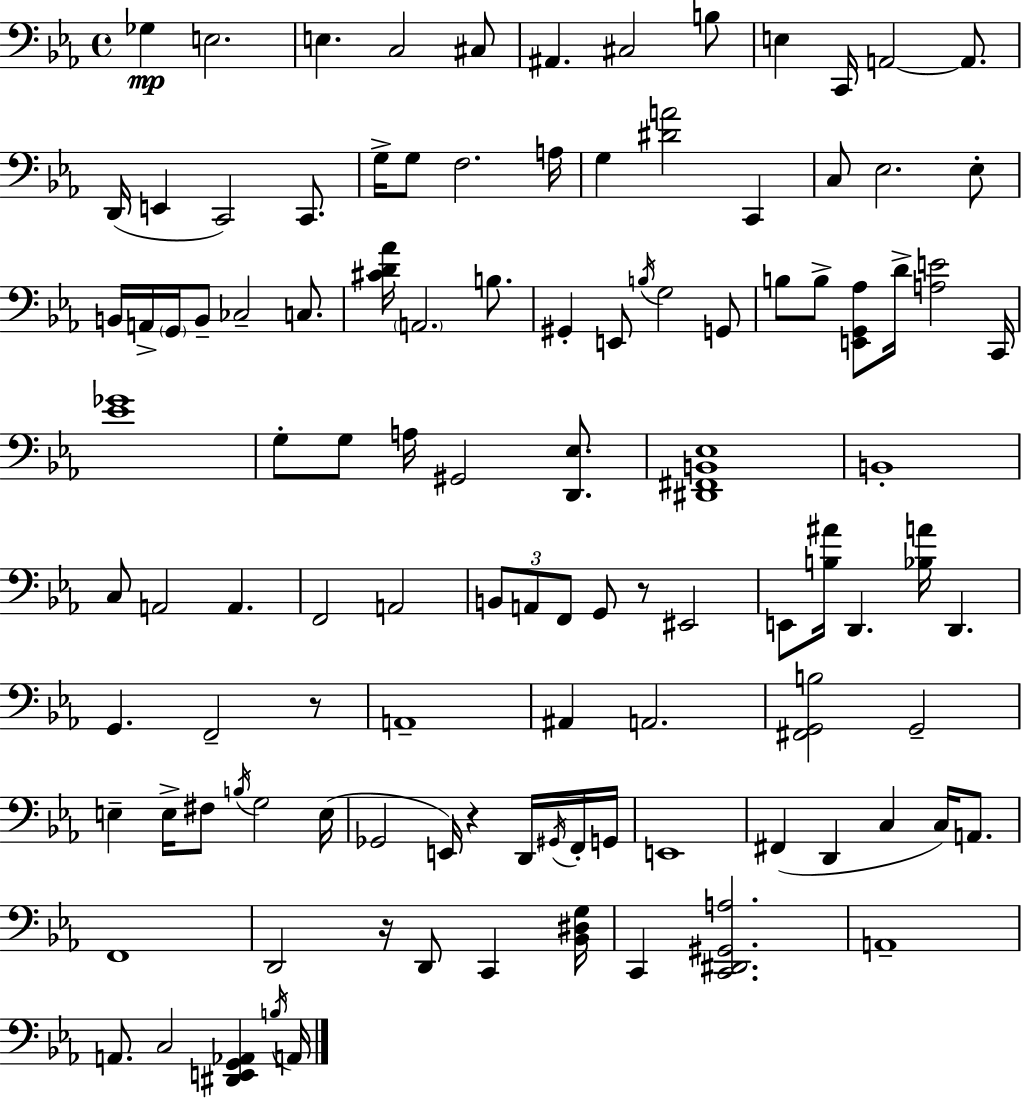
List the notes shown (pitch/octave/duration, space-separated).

Gb3/q E3/h. E3/q. C3/h C#3/e A#2/q. C#3/h B3/e E3/q C2/s A2/h A2/e. D2/s E2/q C2/h C2/e. G3/s G3/e F3/h. A3/s G3/q [D#4,A4]/h C2/q C3/e Eb3/h. Eb3/e B2/s A2/s G2/s B2/e Cb3/h C3/e. [C#4,D4,Ab4]/s A2/h. B3/e. G#2/q E2/e {B3/s} G3/h G2/e B3/e B3/e [E2,G2,Ab3]/e D4/s [A3,E4]/h C2/s [Eb4,Gb4]/w G3/e G3/e A3/s G#2/h [D2,Eb3]/e. [D#2,F#2,B2,Eb3]/w B2/w C3/e A2/h A2/q. F2/h A2/h 3(B2/e A2/e F2/e) G2/e R/e E#2/h E2/e [B3,A#4]/s D2/q. [Bb3,A4]/s D2/q. G2/q. F2/h R/e A2/w A#2/q A2/h. [F#2,G2,B3]/h G2/h E3/q E3/s F#3/e {B3/s} G3/h E3/s Gb2/h E2/s R/q D2/s {G#2/s} F2/s G2/s E2/w F#2/q D2/q C3/q C3/s A2/e. F2/w D2/h R/s D2/e C2/q [Bb2,D#3,G3]/s C2/q [C2,D#2,G#2,A3]/h. A2/w A2/e. C3/h [D#2,E2,G2,Ab2]/q {B3/s} A2/s